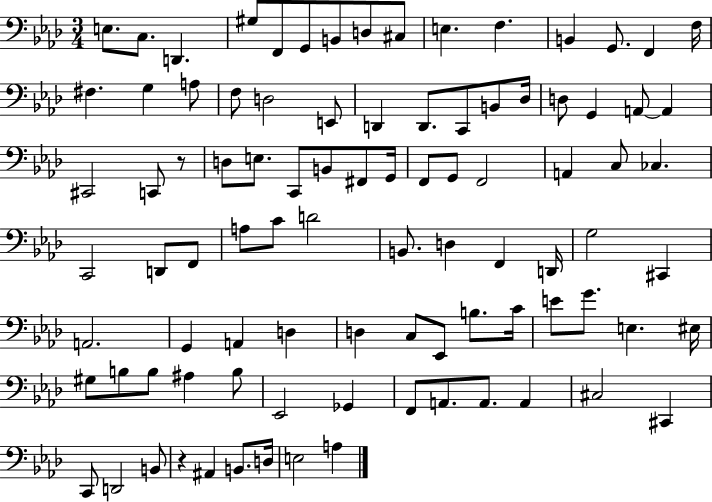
{
  \clef bass
  \numericTimeSignature
  \time 3/4
  \key aes \major
  e8. c8. d,4. | gis8 f,8 g,8 b,8 d8 cis8 | e4. f4. | b,4 g,8. f,4 f16 | \break fis4. g4 a8 | f8 d2 e,8 | d,4 d,8. c,8 b,8 des16 | d8 g,4 a,8~ a,4 | \break cis,2 c,8 r8 | d8 e8. c,8 b,8 fis,8 g,16 | f,8 g,8 f,2 | a,4 c8 ces4. | \break c,2 d,8 f,8 | a8 c'8 d'2 | b,8. d4 f,4 d,16 | g2 cis,4 | \break a,2. | g,4 a,4 d4 | d4 c8 ees,8 b8. c'16 | e'8 g'8. e4. eis16 | \break gis8 b8 b8 ais4 b8 | ees,2 ges,4 | f,8 a,8. a,8. a,4 | cis2 cis,4 | \break c,8 d,2 b,8 | r4 ais,4 b,8. d16 | e2 a4 | \bar "|."
}